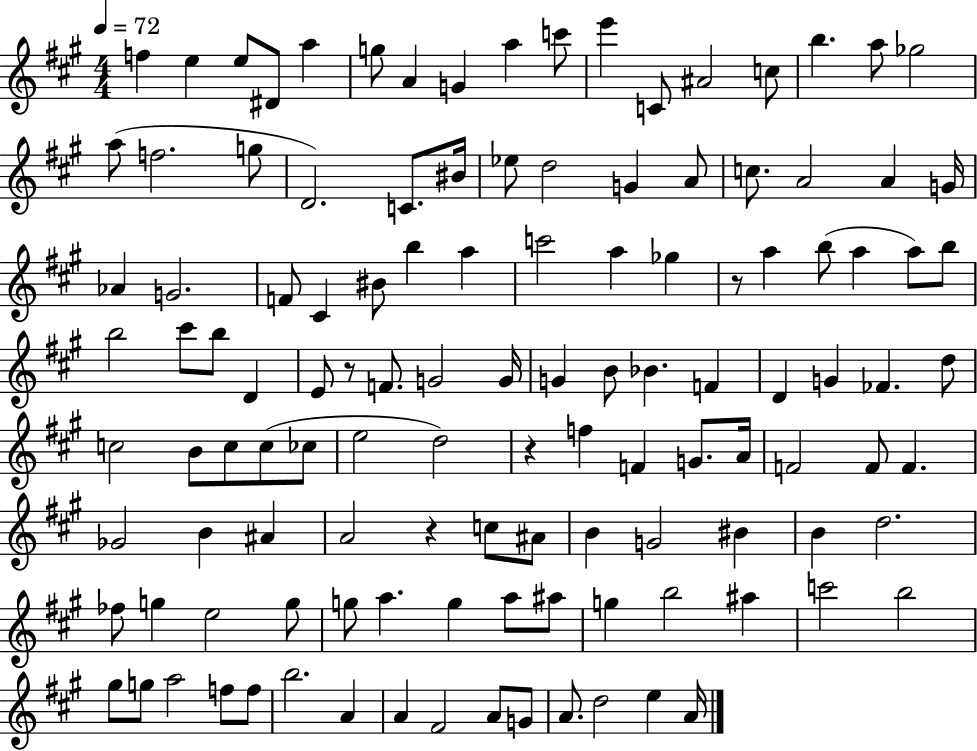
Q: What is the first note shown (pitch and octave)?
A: F5